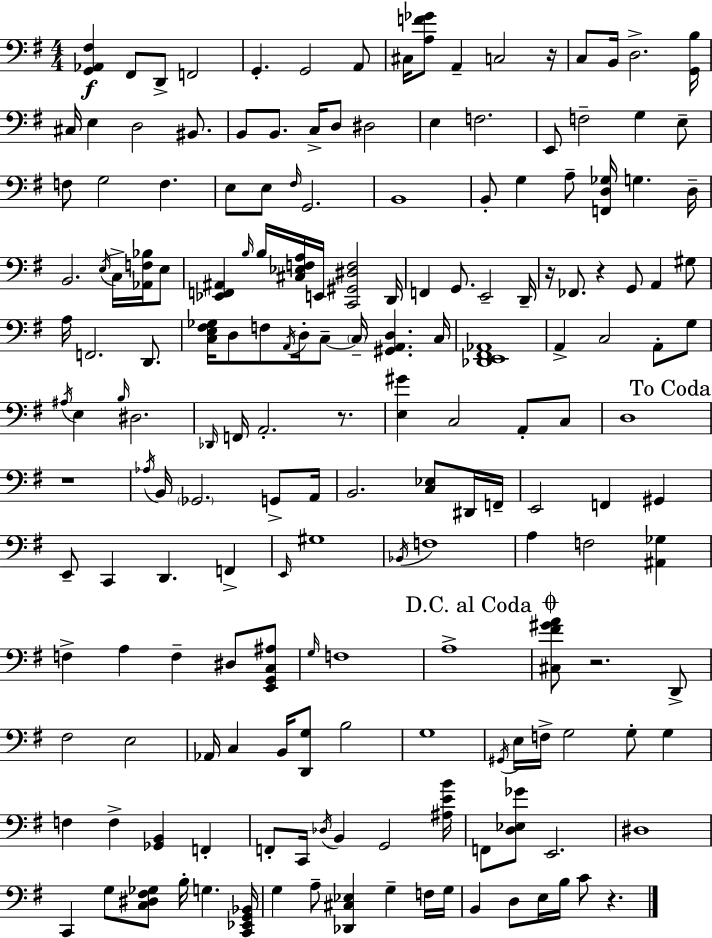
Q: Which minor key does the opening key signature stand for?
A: E minor